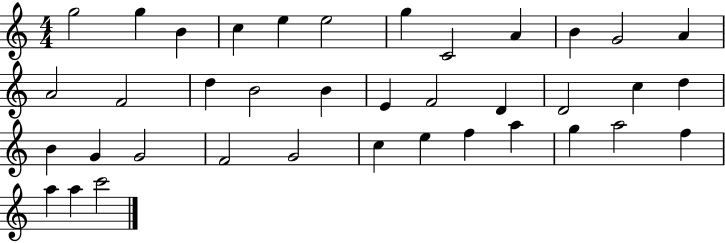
{
  \clef treble
  \numericTimeSignature
  \time 4/4
  \key c \major
  g''2 g''4 b'4 | c''4 e''4 e''2 | g''4 c'2 a'4 | b'4 g'2 a'4 | \break a'2 f'2 | d''4 b'2 b'4 | e'4 f'2 d'4 | d'2 c''4 d''4 | \break b'4 g'4 g'2 | f'2 g'2 | c''4 e''4 f''4 a''4 | g''4 a''2 f''4 | \break a''4 a''4 c'''2 | \bar "|."
}